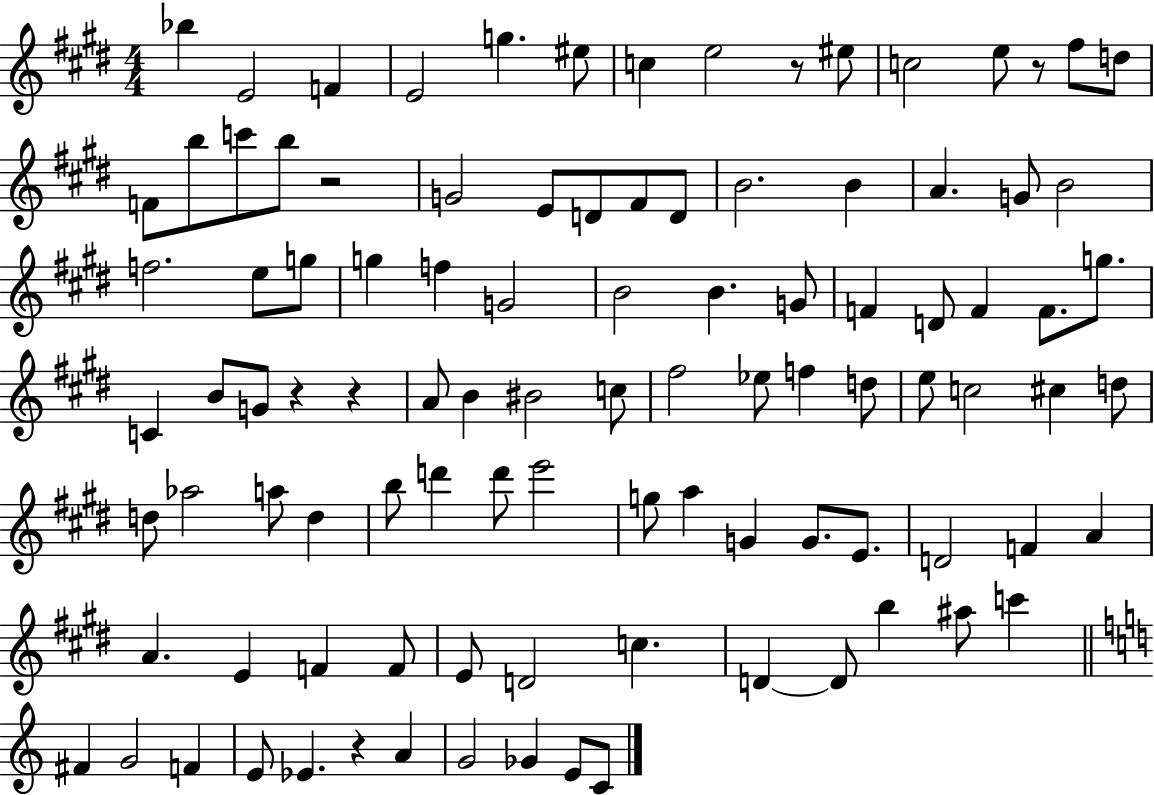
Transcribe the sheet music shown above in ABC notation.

X:1
T:
M:4/4
L:1/8
K:E
_b2 E4 =F2 | E4 =g3 ^e | =c2 e4 z ^e | =c4 e z f =d |
=F b =c' b z4 | =G4 E =D F =D | B6 B2 | A3 =G B4 |
=f6 e =g | =g2 =f2 =G4 | B4 B3 =G | =F2 =D =F2 =F3/2 =g3/2 |
=C2 B =G z2 z2 | A B2 ^B4 =c | f4 _e =f2 =d | e =c4 ^c2 =d |
=d _a4 =a =d2 | b =d'2 =d' e'4 | =g a2 =G2 =G3/2 E3/2 | =D4 =F2 A2 |
A3 E2 =F2 =F | E =D4 =c3 | =D2- =D b2 ^a =c'2 ||
K:Am
^F2 G4 =F2 | E _E3 z2 A2 | G4 _G2 E C |]